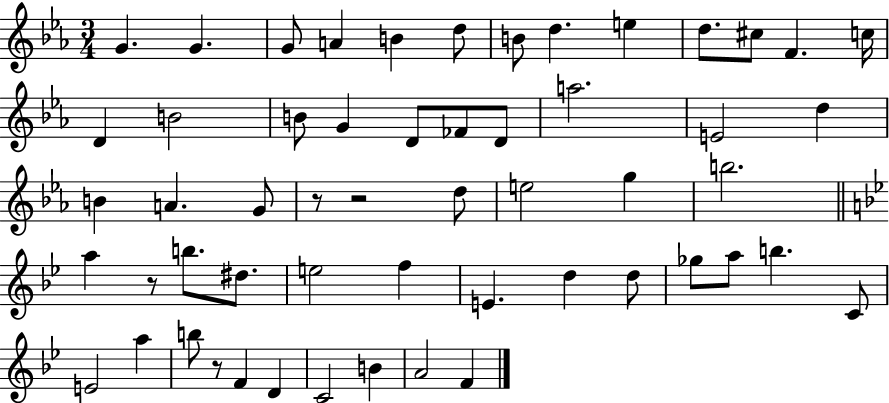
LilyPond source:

{
  \clef treble
  \numericTimeSignature
  \time 3/4
  \key ees \major
  g'4. g'4. | g'8 a'4 b'4 d''8 | b'8 d''4. e''4 | d''8. cis''8 f'4. c''16 | \break d'4 b'2 | b'8 g'4 d'8 fes'8 d'8 | a''2. | e'2 d''4 | \break b'4 a'4. g'8 | r8 r2 d''8 | e''2 g''4 | b''2. | \break \bar "||" \break \key bes \major a''4 r8 b''8. dis''8. | e''2 f''4 | e'4. d''4 d''8 | ges''8 a''8 b''4. c'8 | \break e'2 a''4 | b''8 r8 f'4 d'4 | c'2 b'4 | a'2 f'4 | \break \bar "|."
}